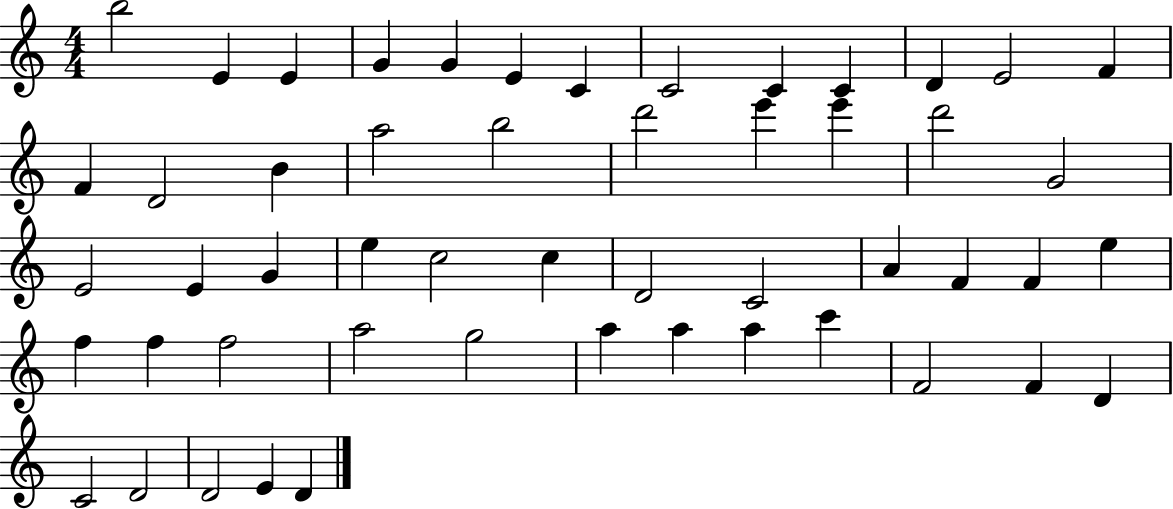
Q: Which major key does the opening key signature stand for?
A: C major